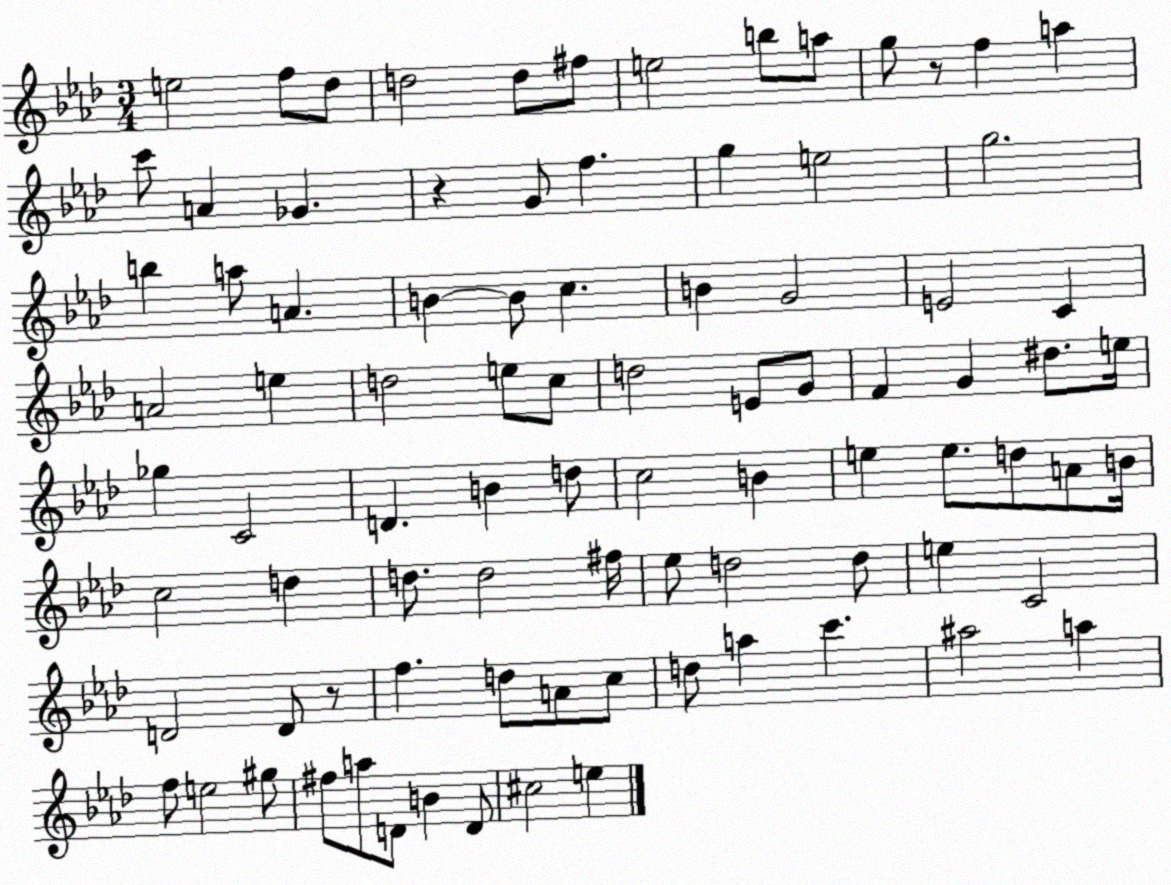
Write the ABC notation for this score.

X:1
T:
M:3/4
L:1/8
K:Ab
=e4 f d | =d4 =d ^f | =e4 =b =a | g z f2 =a2 |
c' =A2 _G3 | z2 G f3 | g2 =e4 | g6 |
=b2 =a =A3 | =B2- =B c3 | =B2 G4 | =E4 C2 |
=A4 =e2 | =d4 =e c | =d4 =E G | F2 G2 ^d3/2 =e/2 |
_g2 C4 | =D3 =B2 =d | c4 =B2 | =e2 =e3/2 =d =A =B/2 |
c4 =d2 | =d3/2 =d4 ^f/2 | e =d4 =d | =e2 C4 |
=D4 =D z | f3 =d =A c | =d =a2 c'3 | ^a4 =a2 |
f =e4 ^g | ^f =a =D =B2 =D | ^c4 =e2 |]